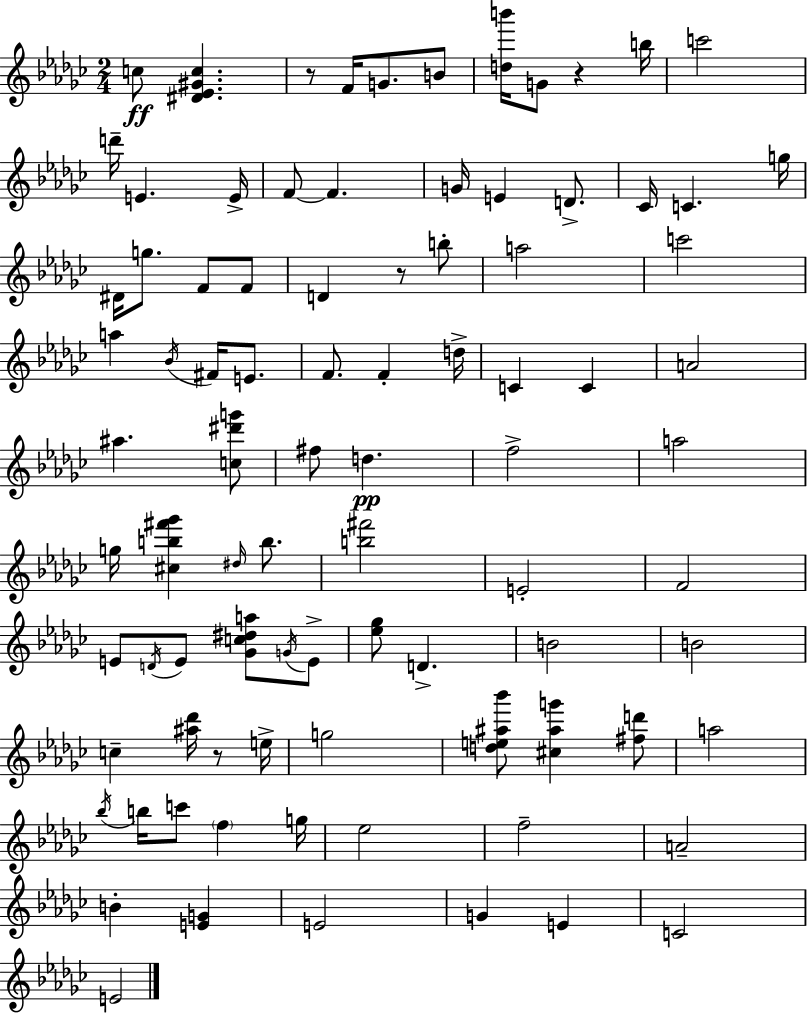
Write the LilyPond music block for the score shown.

{
  \clef treble
  \numericTimeSignature
  \time 2/4
  \key ees \minor
  c''8\ff <dis' ees' gis' c''>4. | r8 f'16 g'8. b'8 | <d'' b'''>16 g'8 r4 b''16 | c'''2 | \break d'''16-- e'4. e'16-> | f'8~ f'4. | g'16 e'4 d'8.-> | ces'16 c'4. g''16 | \break dis'16 g''8. f'8 f'8 | d'4 r8 b''8-. | a''2 | c'''2 | \break a''4 \acciaccatura { bes'16 } fis'16 e'8. | f'8. f'4-. d''16-> | c'4 c'4 | a'2 | \break ais''4. <c'' dis''' g'''>8 | fis''8 d''4.\pp | f''2-> | a''2 | \break g''16 <cis'' b'' fis''' ges'''>4 \grace { dis''16 } b''8. | <b'' fis'''>2 | e'2-. | f'2 | \break e'8 \acciaccatura { d'16 } e'8 <ges' c'' dis'' a''>8 \acciaccatura { g'16 } e'8-> | <ees'' ges''>8 d'4.-> | b'2 | b'2 | \break c''4-- <ais'' des'''>16 r8 e''16-> | g''2 | <d'' e'' ais'' bes'''>8 <cis'' ais'' g'''>4 <fis'' d'''>8 | a''2 | \break \acciaccatura { bes''16 } b''16 c'''8 \parenthesize f''4 g''16 | ees''2 | f''2-- | a'2-- | \break b'4-. <e' g'>4 | e'2 | g'4 e'4 | c'2 | \break e'2 | \bar "|."
}